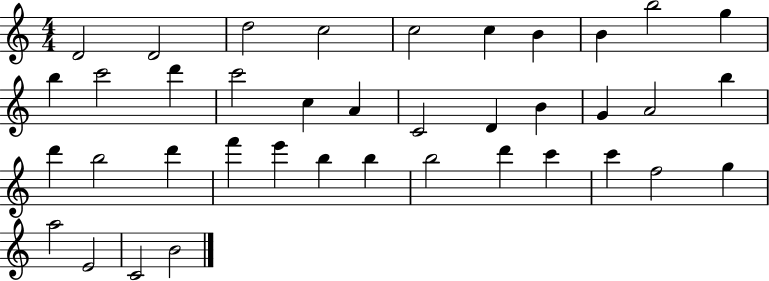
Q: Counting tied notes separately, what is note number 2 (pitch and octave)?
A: D4